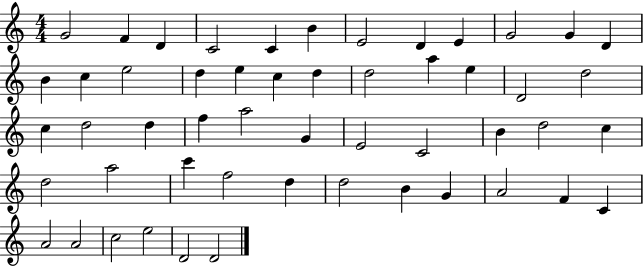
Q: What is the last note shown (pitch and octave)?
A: D4